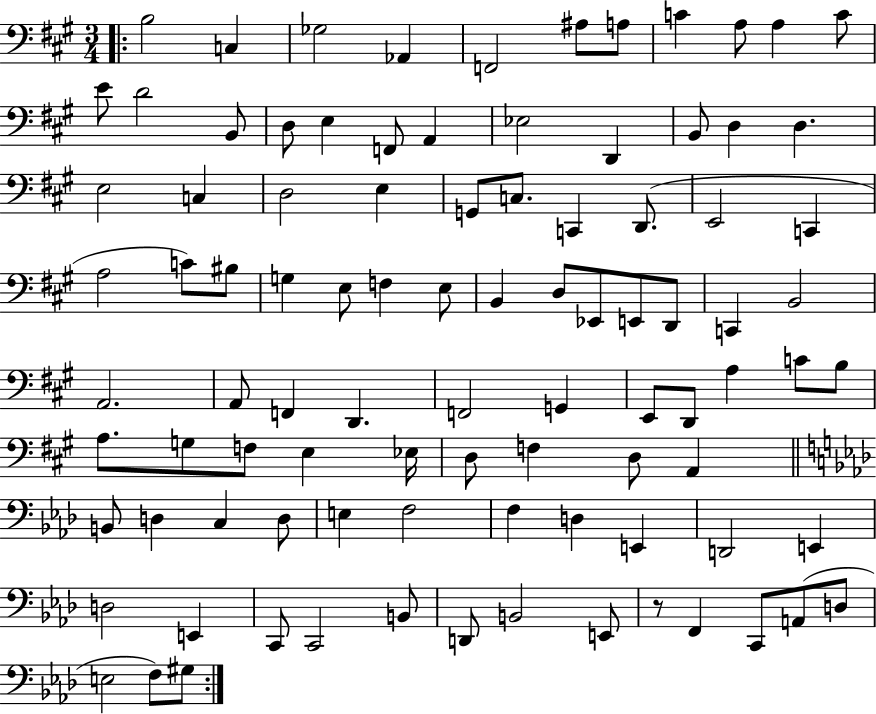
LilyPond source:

{
  \clef bass
  \numericTimeSignature
  \time 3/4
  \key a \major
  \repeat volta 2 { \bar ".|:" b2 c4 | ges2 aes,4 | f,2 ais8 a8 | c'4 a8 a4 c'8 | \break e'8 d'2 b,8 | d8 e4 f,8 a,4 | ees2 d,4 | b,8 d4 d4. | \break e2 c4 | d2 e4 | g,8 c8. c,4 d,8.( | e,2 c,4 | \break a2 c'8) bis8 | g4 e8 f4 e8 | b,4 d8 ees,8 e,8 d,8 | c,4 b,2 | \break a,2. | a,8 f,4 d,4. | f,2 g,4 | e,8 d,8 a4 c'8 b8 | \break a8. g8 f8 e4 ees16 | d8 f4 d8 a,4 | \bar "||" \break \key aes \major b,8 d4 c4 d8 | e4 f2 | f4 d4 e,4 | d,2 e,4 | \break d2 e,4 | c,8 c,2 b,8 | d,8 b,2 e,8 | r8 f,4 c,8 a,8( d8 | \break e2 f8) gis8 | }
}